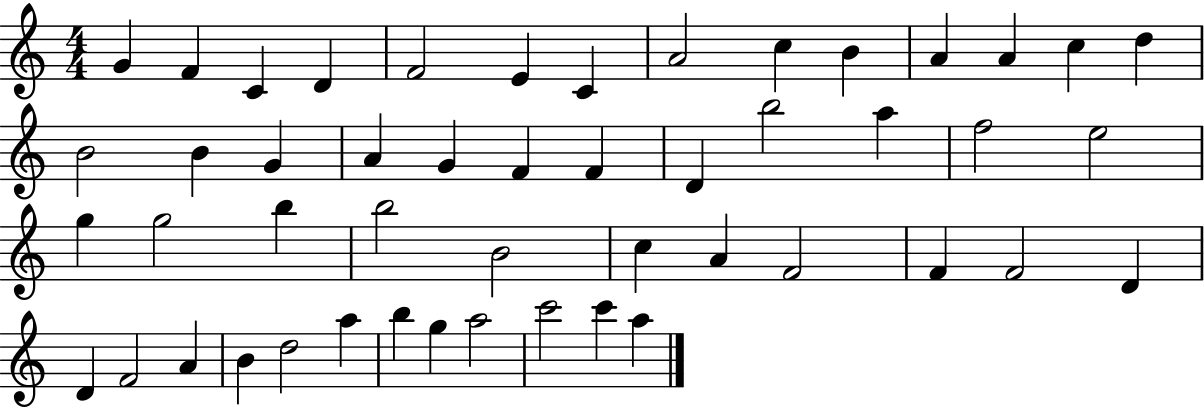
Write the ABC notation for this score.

X:1
T:
M:4/4
L:1/8
K:C
G2 F2 C2 D2 | F4 E2 C2 | A4 c2 B2 | A2 A2 c2 d2 |
B4 B2 G2 | A2 G2 F2 F2 | D2 b4 a2 | f4 e4 |
g2 g4 b2 | b4 B4 | c2 A2 F4 | F2 F4 D2 |
D2 F4 A2 | B2 d4 a2 | b2 g2 a4 | c'4 c'2 a2 |]